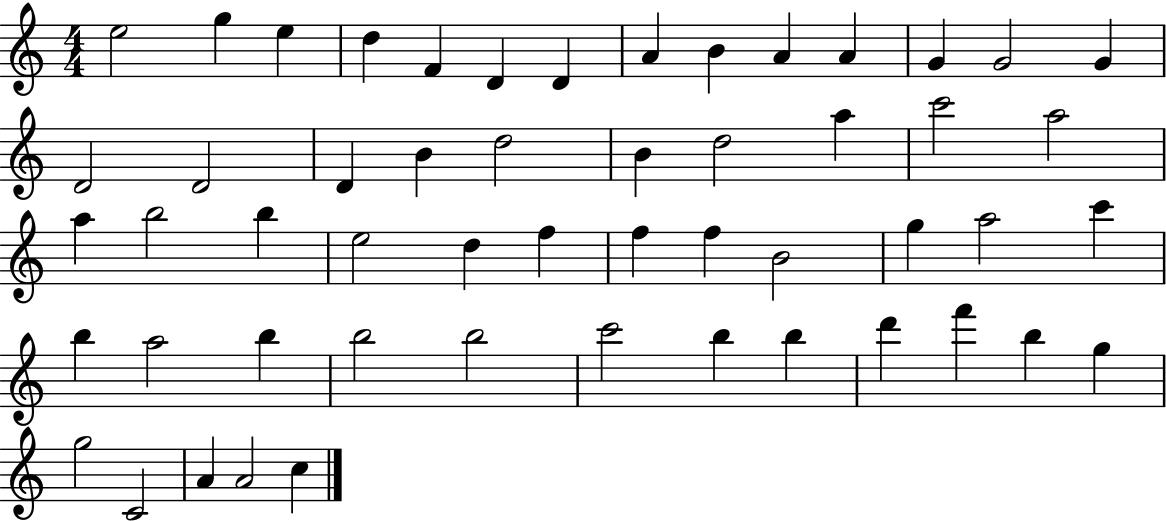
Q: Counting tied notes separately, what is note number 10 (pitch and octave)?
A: A4